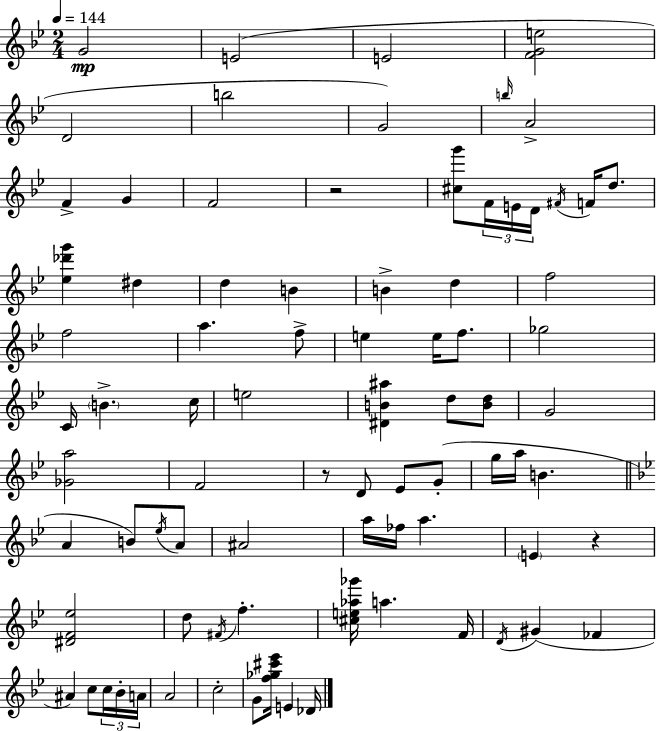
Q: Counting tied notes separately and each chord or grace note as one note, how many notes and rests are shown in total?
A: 82